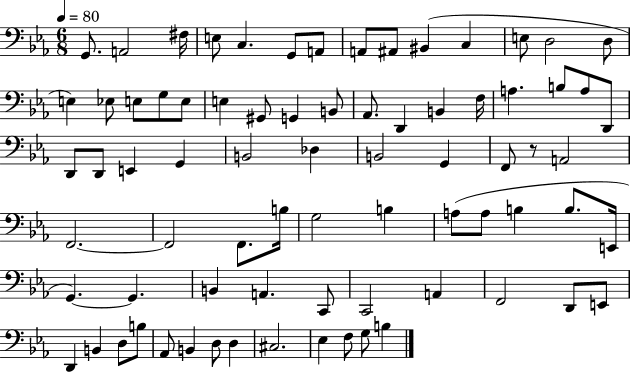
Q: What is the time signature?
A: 6/8